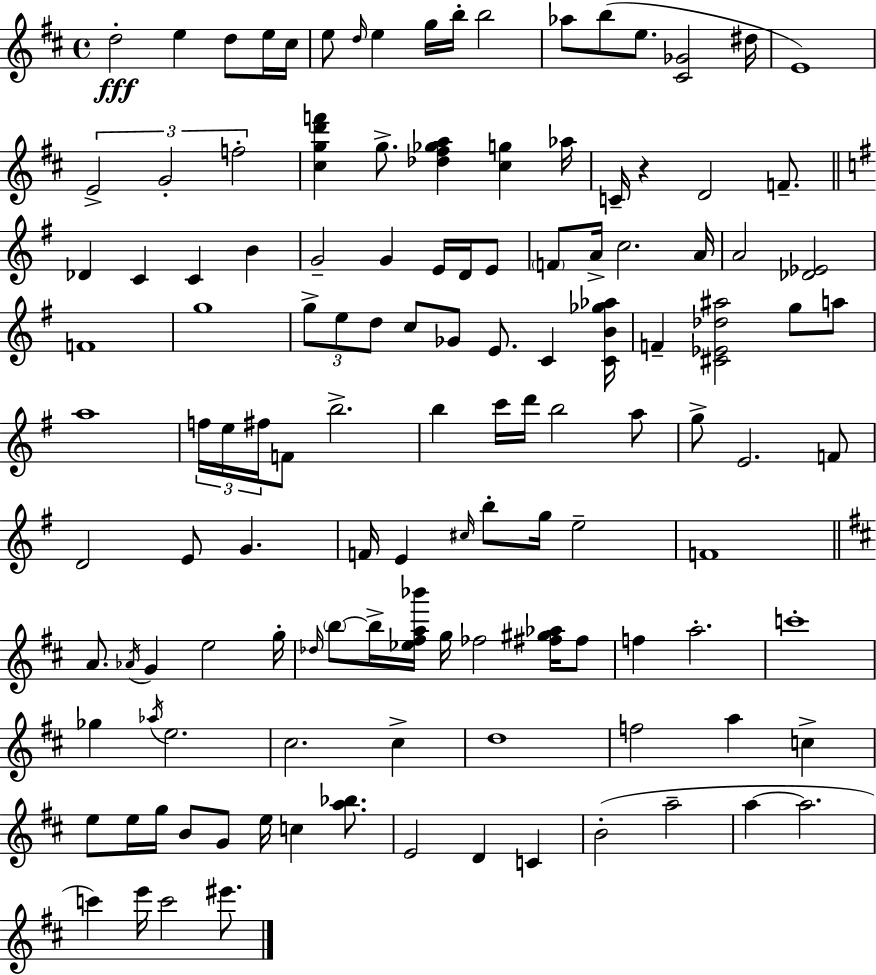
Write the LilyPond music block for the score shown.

{
  \clef treble
  \time 4/4
  \defaultTimeSignature
  \key d \major
  d''2-.\fff e''4 d''8 e''16 cis''16 | e''8 \grace { d''16 } e''4 g''16 b''16-. b''2 | aes''8 b''8( e''8. <cis' ges'>2 dis''16 | e'1) | \break \tuplet 3/2 { e'2-> g'2-. f''2-. } | <cis'' g'' d''' f'''>4 g''8.-> <des'' fis'' ges'' a''>4 <cis'' g''>4 aes''16 | c'16-- r4 d'2 f'8.-- | \bar "||" \break \key e \minor des'4 c'4 c'4 b'4 | g'2-- g'4 e'16 d'16 e'8 | \parenthesize f'8 a'16-> c''2. a'16 | a'2 <des' ees'>2 | \break f'1 | g''1 | \tuplet 3/2 { g''8-> e''8 d''8 } c''8 ges'8 e'8. c'4 <c' b' ges'' aes''>16 | f'4-- <cis' ees' des'' ais''>2 g''8 a''8 | \break a''1 | \tuplet 3/2 { f''16 e''16 fis''16 } f'8 b''2.-> | b''4 c'''16 d'''16 b''2 a''8 | g''8-> e'2. f'8 | \break d'2 e'8 g'4. | f'16 e'4 \grace { cis''16 } b''8-. g''16 e''2-- | f'1 | \bar "||" \break \key b \minor a'8. \acciaccatura { aes'16 } g'4 e''2 g''16-. | \grace { des''16 } \parenthesize b''8~ b''16-> <ees'' fis'' a'' bes'''>16 g''16 fes''2 <fis'' gis'' aes''>16 fis''8 | f''4 a''2.-. | c'''1-. | \break ges''4 \acciaccatura { aes''16 } e''2. | cis''2. cis''4-> | d''1 | f''2 a''4 c''4-> | \break e''8 e''16 g''16 b'8 g'8 e''16 c''4 <a'' bes''>8. | e'2 d'4 c'4 | b'2-.( a''2-- | a''4~ a''2. | \break c'''4) e'''16 c'''2 eis'''8. | \bar "|."
}